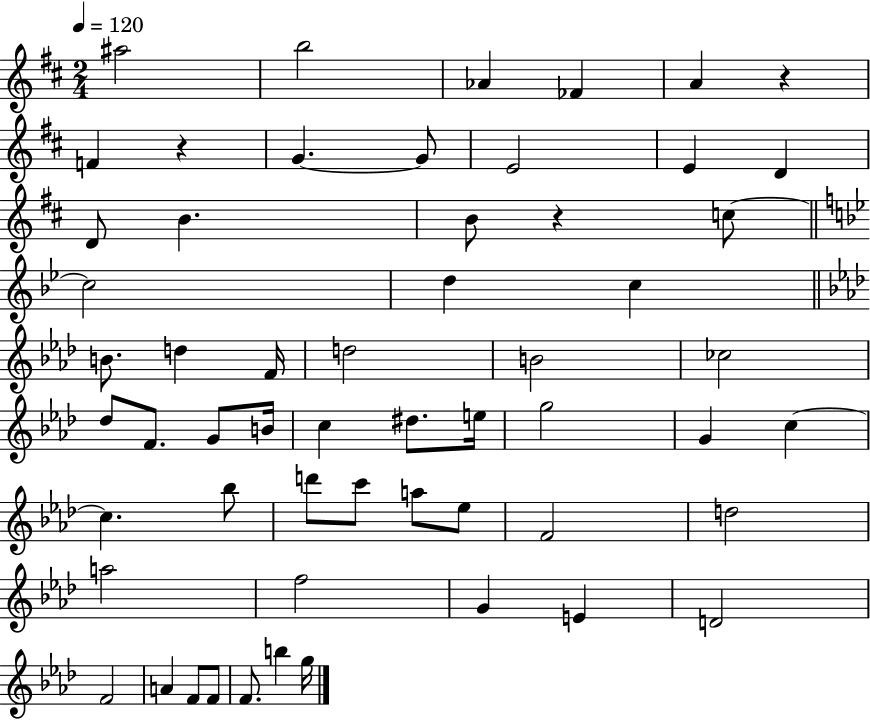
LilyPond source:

{
  \clef treble
  \numericTimeSignature
  \time 2/4
  \key d \major
  \tempo 4 = 120
  ais''2 | b''2 | aes'4 fes'4 | a'4 r4 | \break f'4 r4 | g'4.~ g'8 | e'2 | e'4 d'4 | \break d'8 b'4. | b'8 r4 c''8~ | \bar "||" \break \key g \minor c''2 | d''4 c''4 | \bar "||" \break \key f \minor b'8. d''4 f'16 | d''2 | b'2 | ces''2 | \break des''8 f'8. g'8 b'16 | c''4 dis''8. e''16 | g''2 | g'4 c''4~ | \break c''4. bes''8 | d'''8 c'''8 a''8 ees''8 | f'2 | d''2 | \break a''2 | f''2 | g'4 e'4 | d'2 | \break f'2 | a'4 f'8 f'8 | f'8. b''4 g''16 | \bar "|."
}